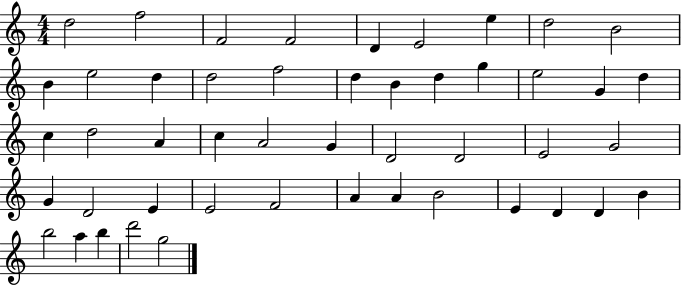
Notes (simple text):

D5/h F5/h F4/h F4/h D4/q E4/h E5/q D5/h B4/h B4/q E5/h D5/q D5/h F5/h D5/q B4/q D5/q G5/q E5/h G4/q D5/q C5/q D5/h A4/q C5/q A4/h G4/q D4/h D4/h E4/h G4/h G4/q D4/h E4/q E4/h F4/h A4/q A4/q B4/h E4/q D4/q D4/q B4/q B5/h A5/q B5/q D6/h G5/h